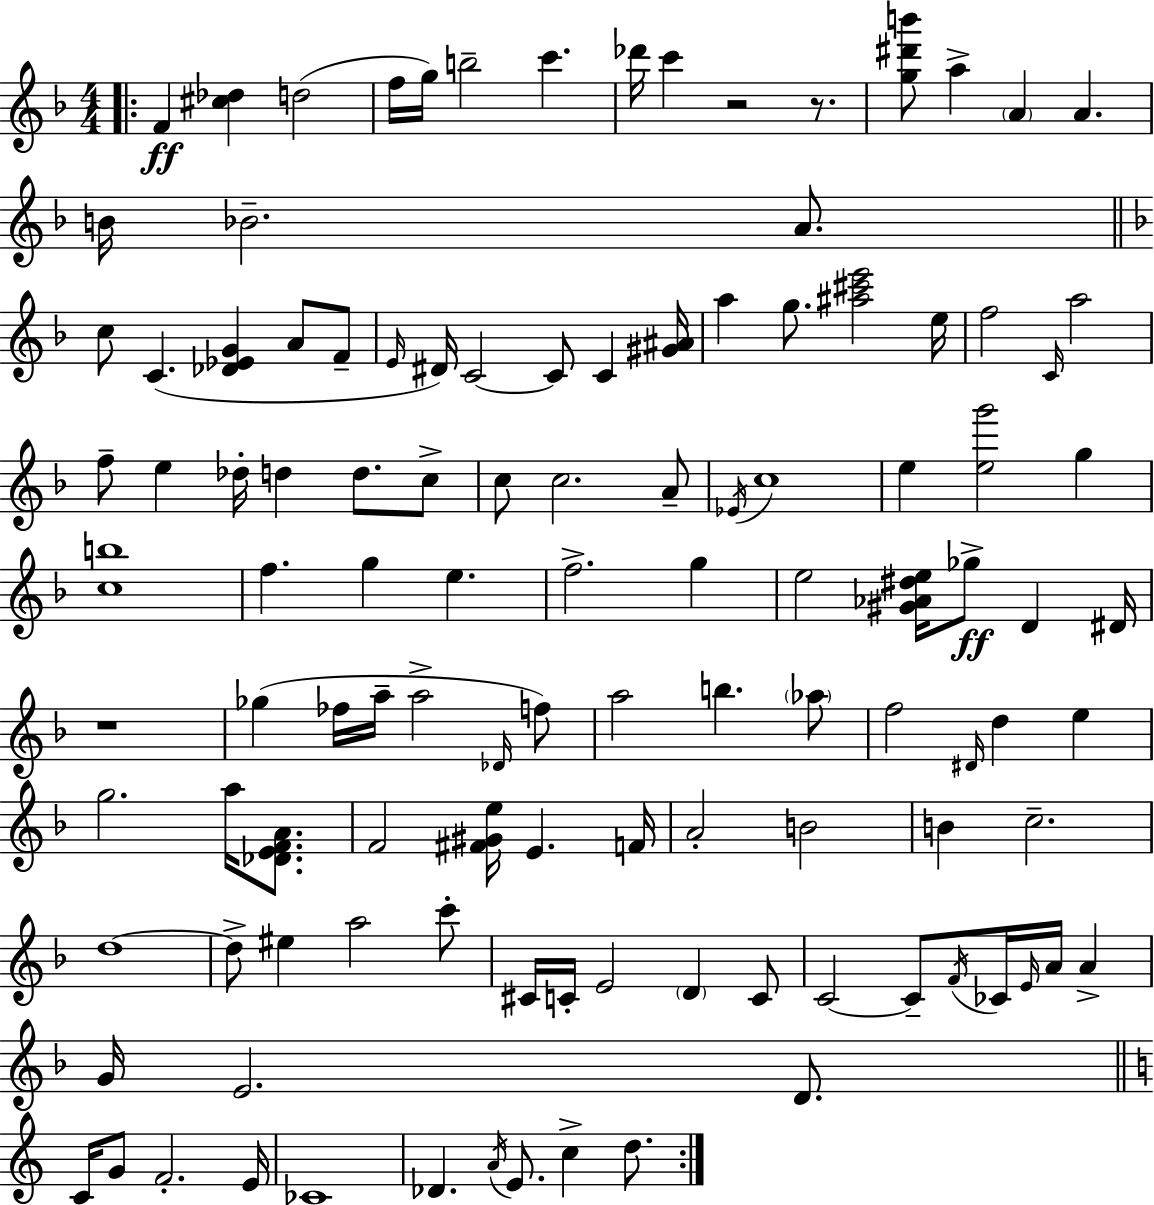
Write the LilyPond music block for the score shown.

{
  \clef treble
  \numericTimeSignature
  \time 4/4
  \key d \minor
  \repeat volta 2 { \bar ".|:" f'4\ff <cis'' des''>4 d''2( | f''16 g''16) b''2-- c'''4. | des'''16 c'''4 r2 r8. | <g'' dis''' b'''>8 a''4-> \parenthesize a'4 a'4. | \break b'16 bes'2.-- a'8. | \bar "||" \break \key d \minor c''8 c'4.( <des' ees' g'>4 a'8 f'8-- | \grace { e'16 }) dis'16 c'2~ c'8 c'4 <gis' ais'>16 | a''4 g''8. <ais'' cis''' e'''>2 e''16 | f''2 \grace { c'16 } a''2 | \break f''8-- e''4 des''16-. d''4 d''8. c''8-> | c''8 c''2. a'8-- | \acciaccatura { ees'16 } c''1 | e''4 <e'' g'''>2 g''4 | \break <c'' b''>1 | f''4. g''4 e''4. | f''2.-> g''4 | e''2 <gis' aes' dis'' e''>16 ges''8->\ff d'4 dis'16 | \break r1 | ges''4( fes''16 a''16-- a''2-> \grace { des'16 } f''8) | a''2 b''4. \parenthesize aes''8 | f''2 \grace { dis'16 } d''4 e''4 | \break g''2. a''16 <des' e' f' a'>8. | f'2 <fis' gis' e''>16 e'4. f'16 | a'2-. b'2 | b'4 c''2.-- | \break d''1~ | d''8-> eis''4 a''2 c'''8-. | cis'16 c'16-. e'2 \parenthesize d'4 c'8 | c'2~ c'8-- \acciaccatura { f'16 } ces'16 \grace { e'16 } a'16 a'4-> | \break g'16 e'2. d'8. | \bar "||" \break \key a \minor c'16 g'8 f'2.-. e'16 | ces'1 | des'4. \acciaccatura { a'16 } e'8. c''4-> d''8. | }
}